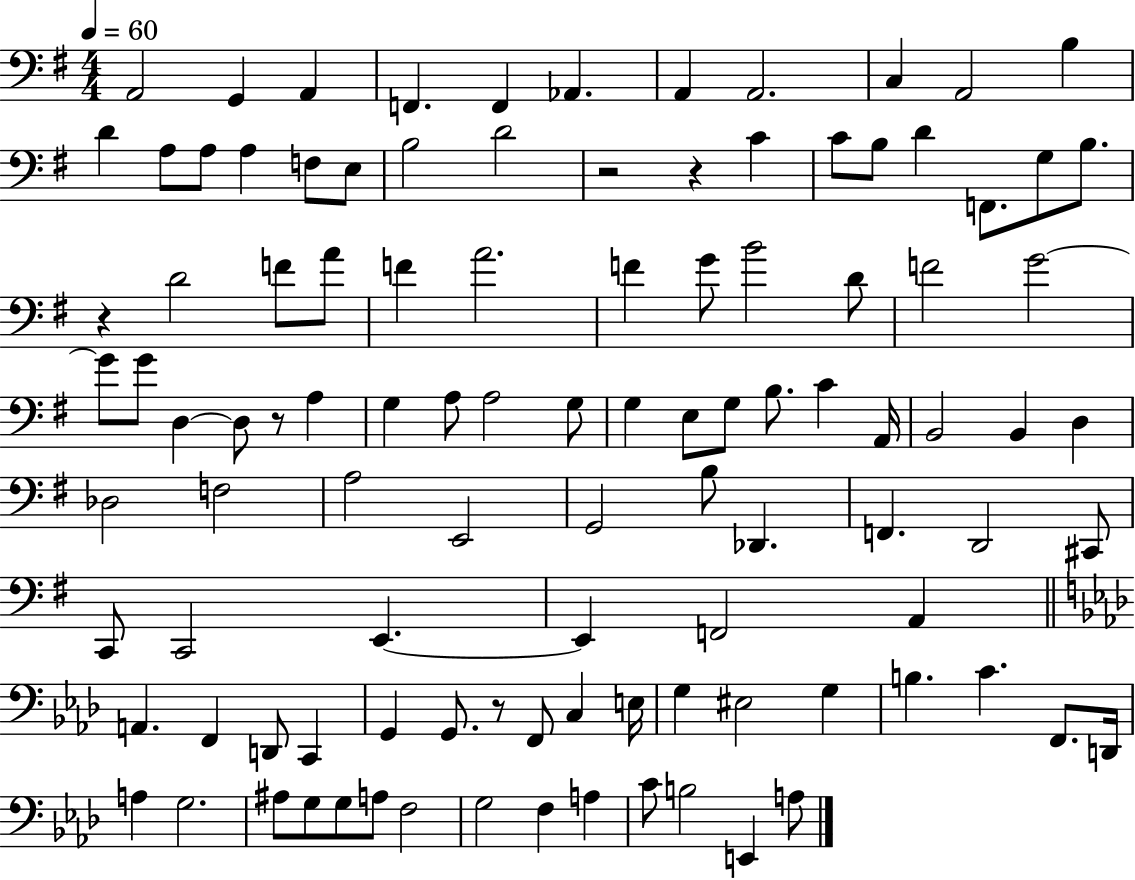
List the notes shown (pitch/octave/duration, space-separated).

A2/h G2/q A2/q F2/q. F2/q Ab2/q. A2/q A2/h. C3/q A2/h B3/q D4/q A3/e A3/e A3/q F3/e E3/e B3/h D4/h R/h R/q C4/q C4/e B3/e D4/q F2/e. G3/e B3/e. R/q D4/h F4/e A4/e F4/q A4/h. F4/q G4/e B4/h D4/e F4/h G4/h G4/e G4/e D3/q D3/e R/e A3/q G3/q A3/e A3/h G3/e G3/q E3/e G3/e B3/e. C4/q A2/s B2/h B2/q D3/q Db3/h F3/h A3/h E2/h G2/h B3/e Db2/q. F2/q. D2/h C#2/e C2/e C2/h E2/q. E2/q F2/h A2/q A2/q. F2/q D2/e C2/q G2/q G2/e. R/e F2/e C3/q E3/s G3/q E#3/h G3/q B3/q. C4/q. F2/e. D2/s A3/q G3/h. A#3/e G3/e G3/e A3/e F3/h G3/h F3/q A3/q C4/e B3/h E2/q A3/e